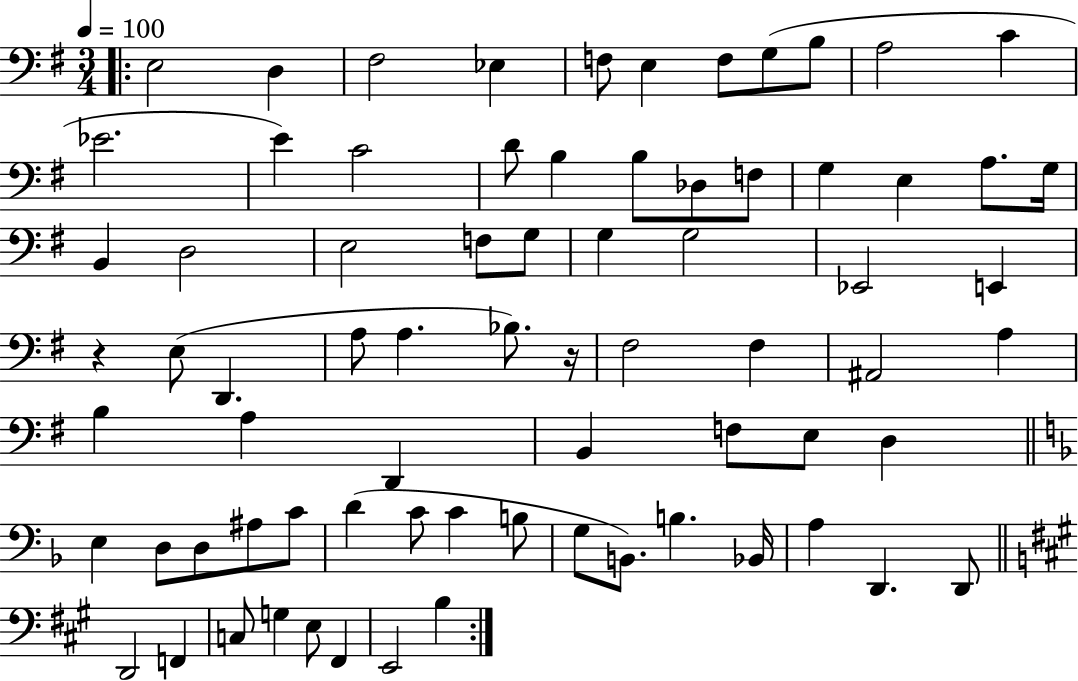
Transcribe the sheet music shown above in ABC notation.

X:1
T:
M:3/4
L:1/8
Q:1/4=100
K:G clef=bass
|: E,4 D,2 | F,4 _E,2 | =F, E,2 =F, (G, B, | A,4 C2 |
_E6 | E2) C4 | D B,2 B, _D, =F, | G,2 E,2 A,3/2 G,/2 |
B,,2 D,4 | E,4 =F, G, | G,2 G,4 | _E,,4 =E,,2 |
z2 (E, D,,3 | A, A,3 _B,3/2) z/2 | F,4 F,2 | ^A,,4 =A,2 |
B,2 A,2 D,,2 | B,,2 =F, E, D,2 ||
K:F clef=bass
E,2 D, D, ^A, C | (D2 C C2 =B, | G, =B,,3/2) =B,3 _B,,/2 | A,2 D,,3 D,, ||
K:A clef=bass
D,,4 =F,,2 | =C, =G,2 E, F,,2 | E,,4 B,2 :|